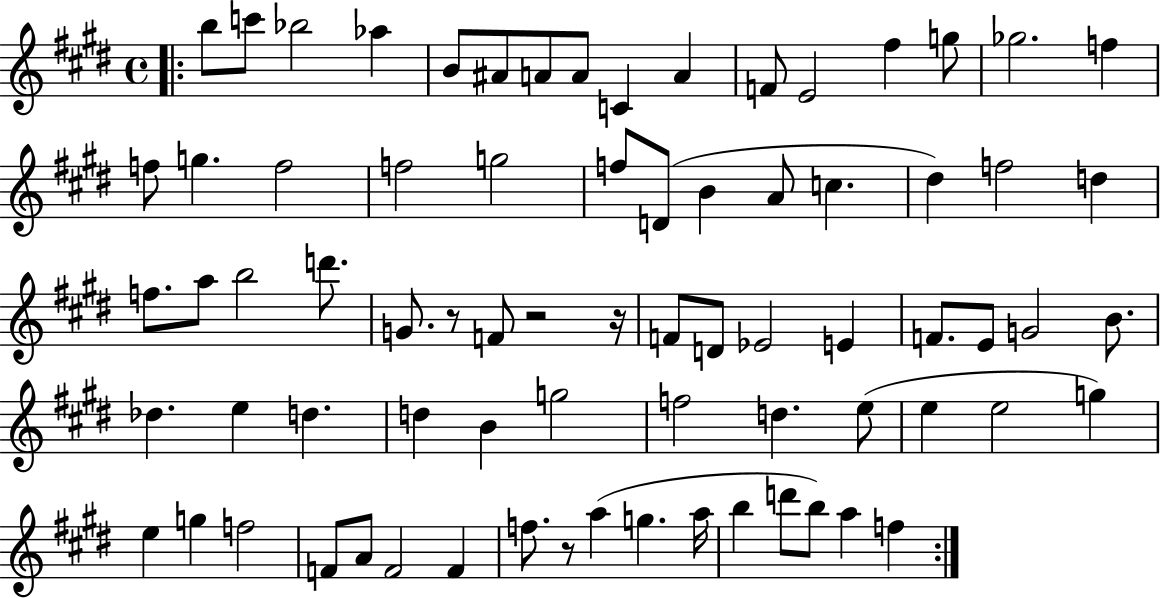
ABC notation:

X:1
T:
M:C
L:1/8
K:E
|: b =c' _b4 _a2 | B ^A =A =A =C2 =A2 | =F E4 ^f2 =g | _g6 =f2 |
=f =g3 =f4 | =f4 =g4 | =f (=D B2 A =c3 | d2) =f4 =d2 |
=f3/2 a b4 =d'3/2 | =G3/2 z =F z4 z/2 | =F =D _E4 =E2 | =F3/2 E =G4 B3/2 |
_d3 e2 =d3 | =d2 B2 =g4 | =f4 =d3 (e | e2 e4 =g2) |
e2 =g2 =f4 | =F A =F4 =F2 | =f3/2 z (a2 =g3 a/2 | b2 =d' b) a2 =f2 :|